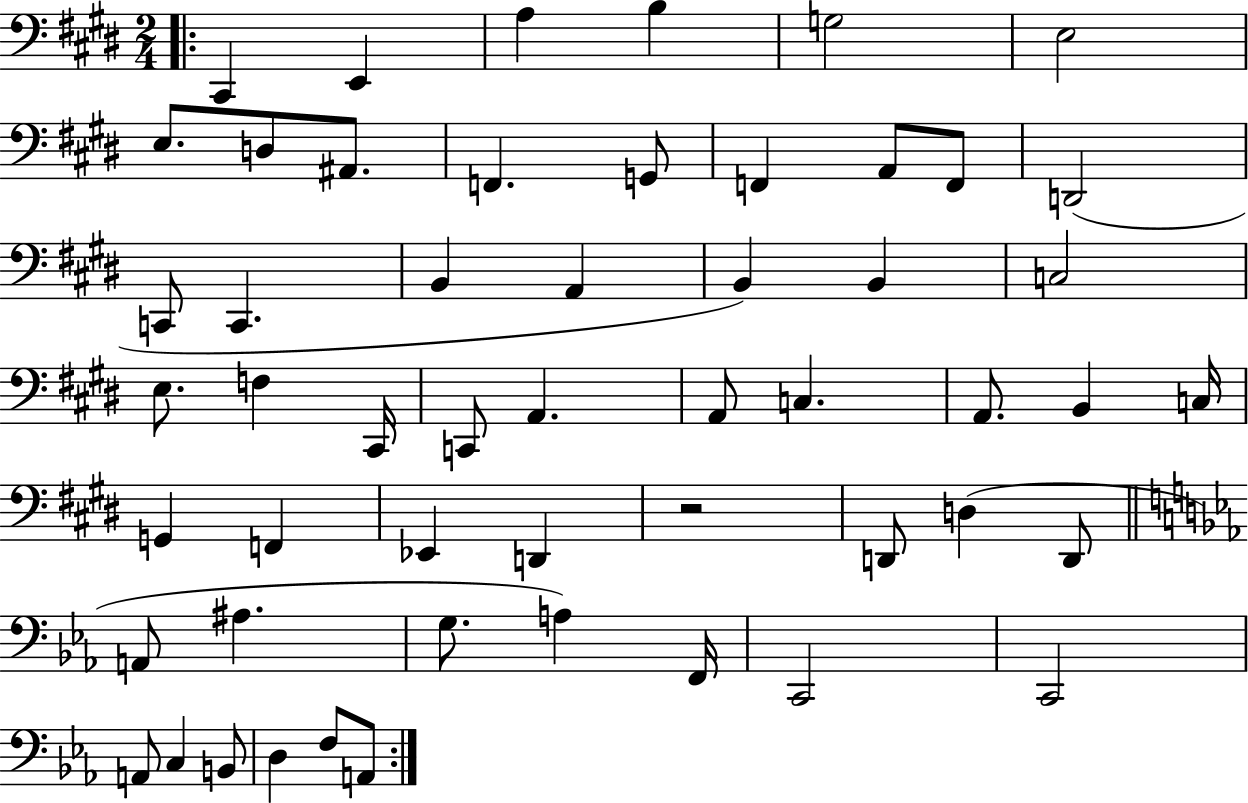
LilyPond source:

{
  \clef bass
  \numericTimeSignature
  \time 2/4
  \key e \major
  \repeat volta 2 { \bar ".|:" cis,4 e,4 | a4 b4 | g2 | e2 | \break e8. d8 ais,8. | f,4. g,8 | f,4 a,8 f,8 | d,2( | \break c,8 c,4. | b,4 a,4 | b,4) b,4 | c2 | \break e8. f4 cis,16 | c,8 a,4. | a,8 c4. | a,8. b,4 c16 | \break g,4 f,4 | ees,4 d,4 | r2 | d,8 d4( d,8 | \break \bar "||" \break \key ees \major a,8 ais4. | g8. a4) f,16 | c,2 | c,2 | \break a,8 c4 b,8 | d4 f8 a,8 | }
}